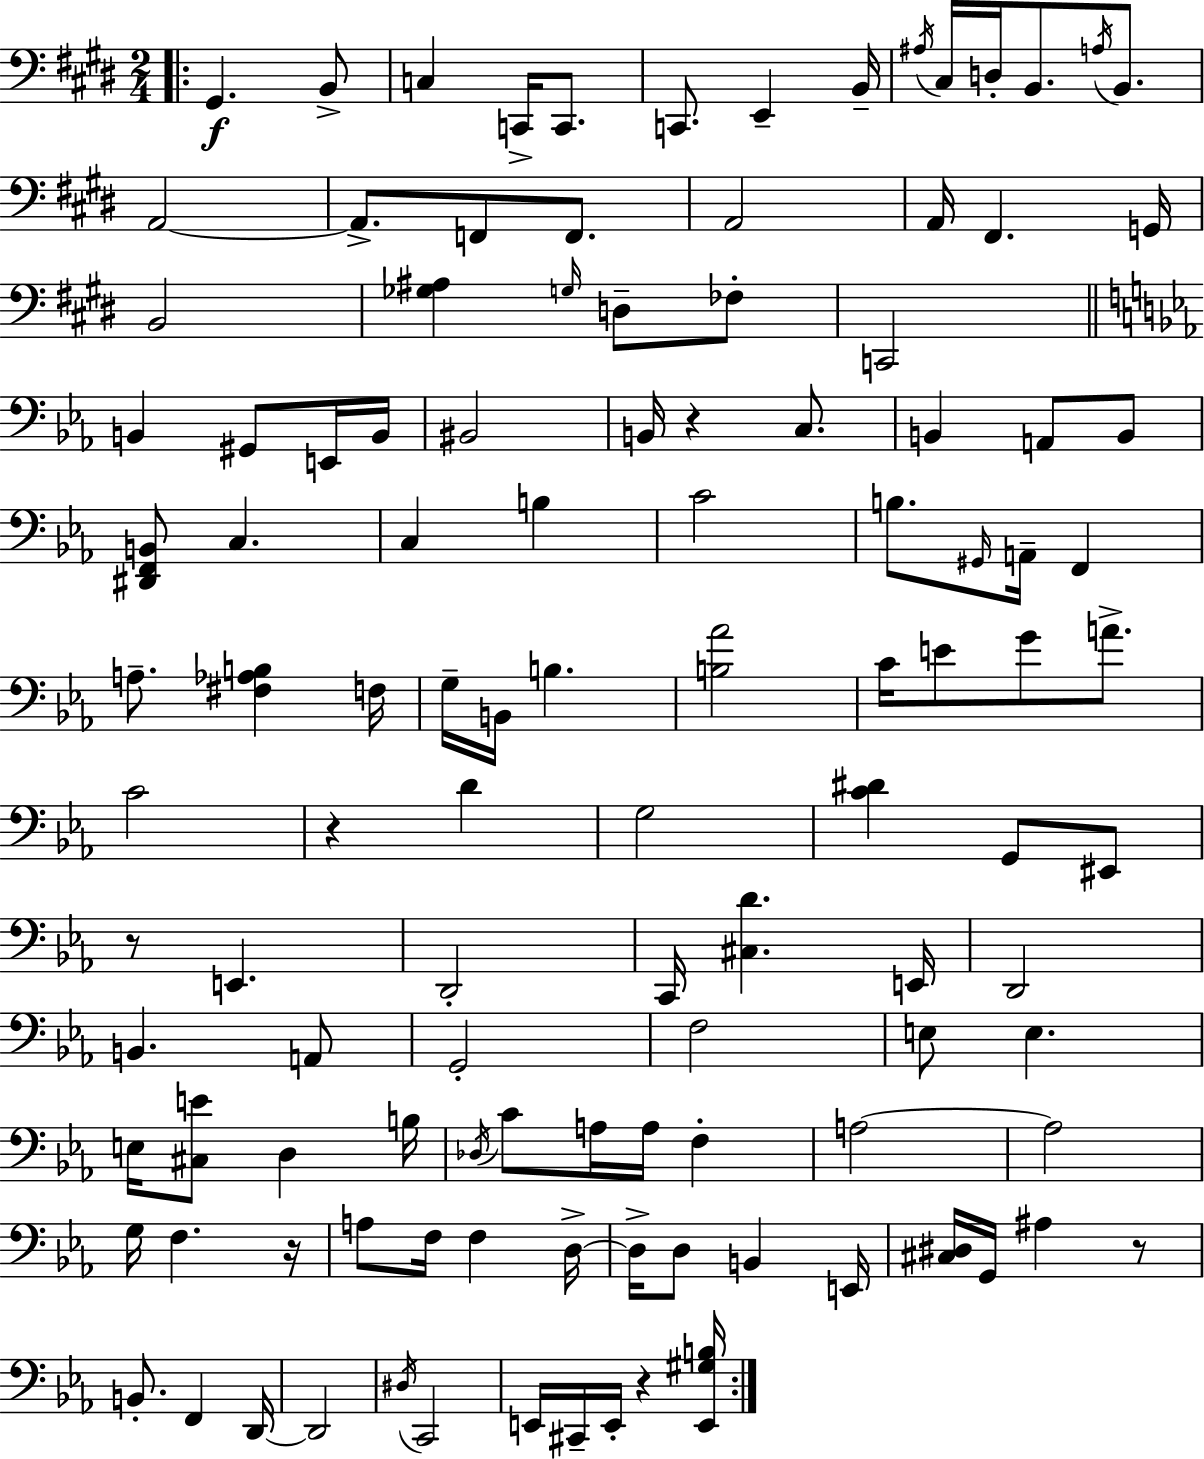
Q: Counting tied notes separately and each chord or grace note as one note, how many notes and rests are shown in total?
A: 116